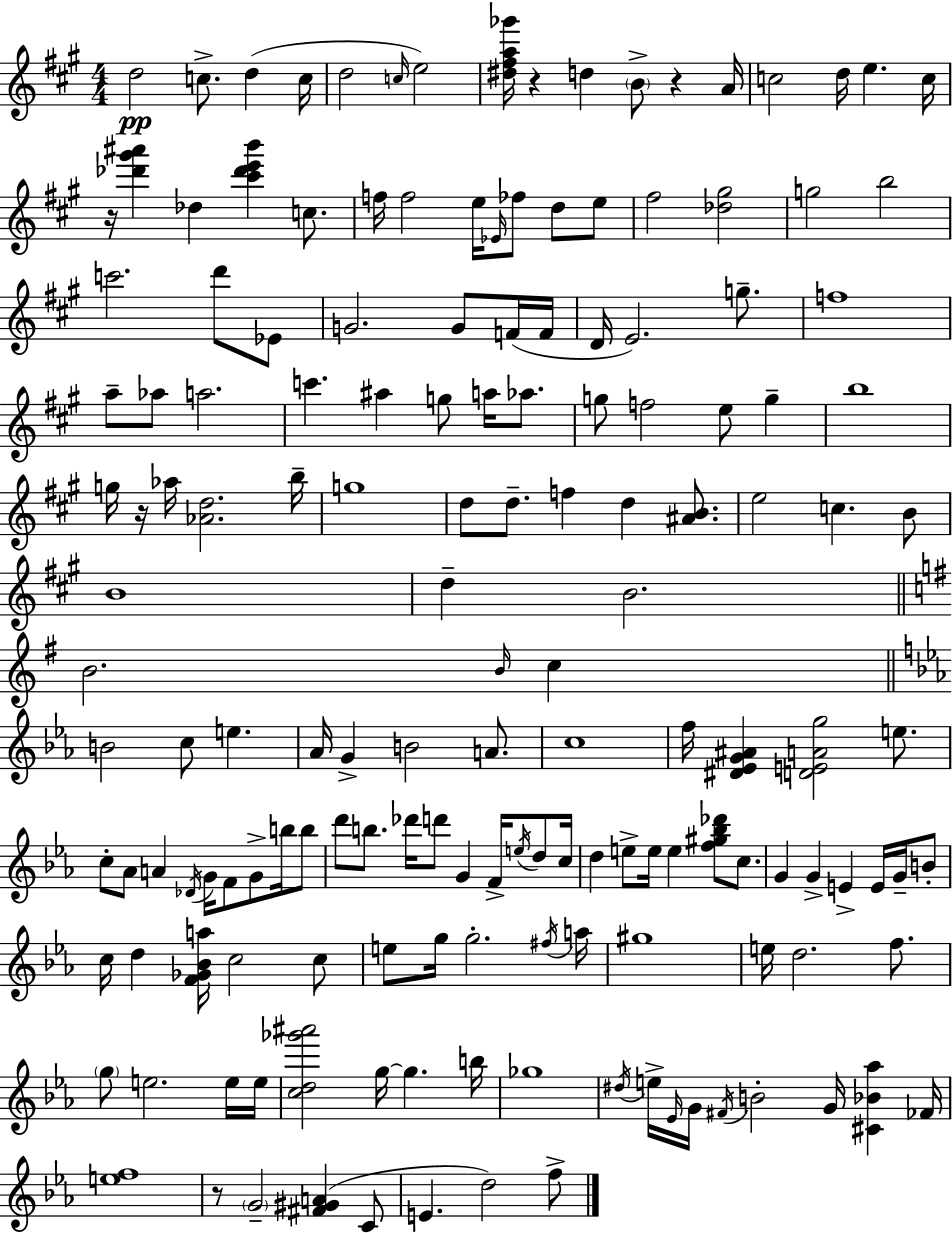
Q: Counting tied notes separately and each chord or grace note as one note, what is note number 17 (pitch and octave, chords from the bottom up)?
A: Db5